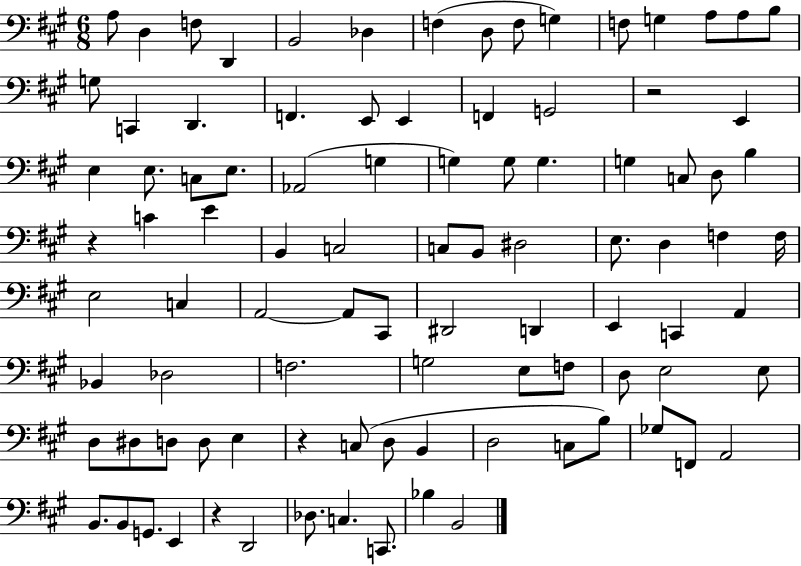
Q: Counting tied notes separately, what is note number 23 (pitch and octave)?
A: G2